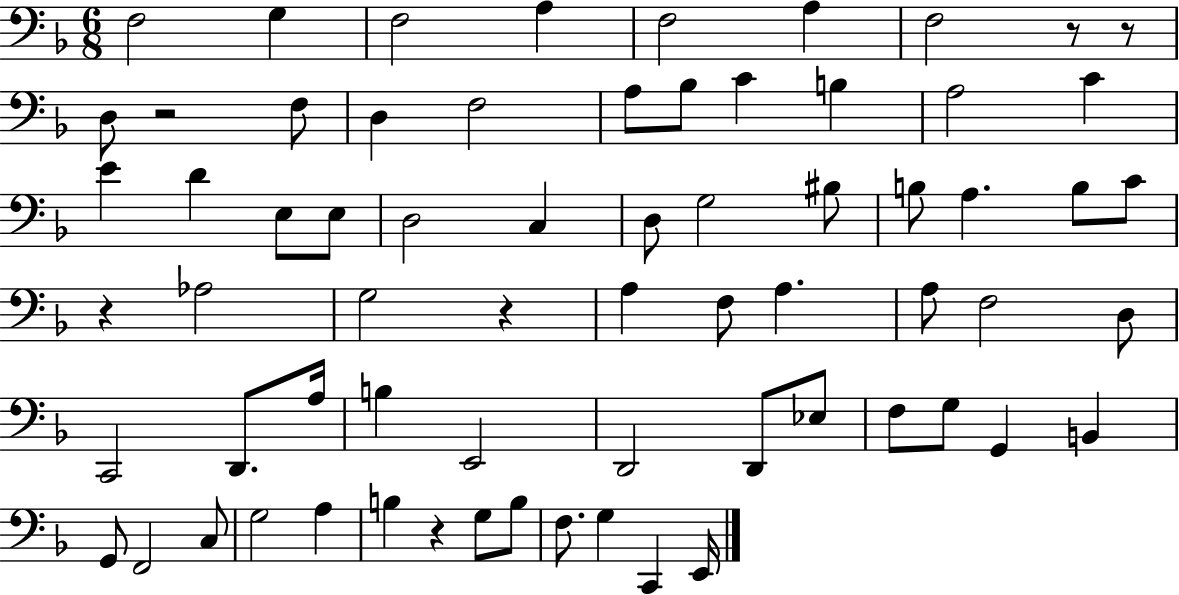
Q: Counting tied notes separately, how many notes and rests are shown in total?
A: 68